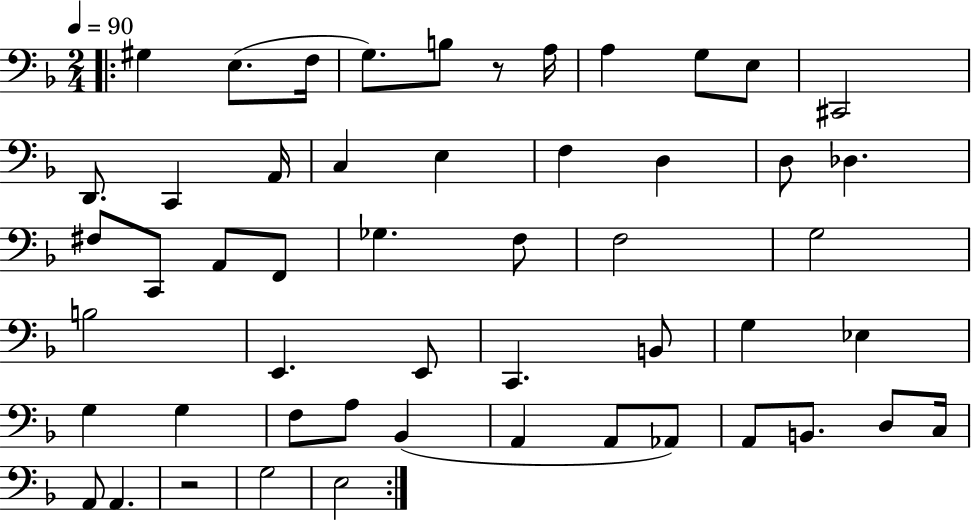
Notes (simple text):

G#3/q E3/e. F3/s G3/e. B3/e R/e A3/s A3/q G3/e E3/e C#2/h D2/e. C2/q A2/s C3/q E3/q F3/q D3/q D3/e Db3/q. F#3/e C2/e A2/e F2/e Gb3/q. F3/e F3/h G3/h B3/h E2/q. E2/e C2/q. B2/e G3/q Eb3/q G3/q G3/q F3/e A3/e Bb2/q A2/q A2/e Ab2/e A2/e B2/e. D3/e C3/s A2/e A2/q. R/h G3/h E3/h